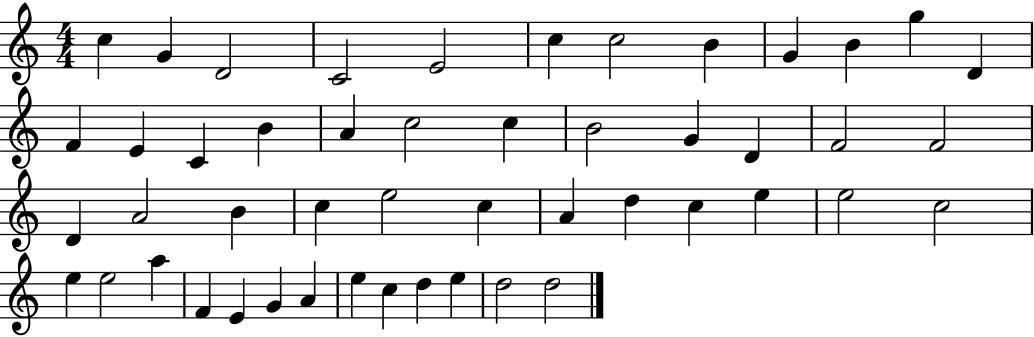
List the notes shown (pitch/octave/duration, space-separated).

C5/q G4/q D4/h C4/h E4/h C5/q C5/h B4/q G4/q B4/q G5/q D4/q F4/q E4/q C4/q B4/q A4/q C5/h C5/q B4/h G4/q D4/q F4/h F4/h D4/q A4/h B4/q C5/q E5/h C5/q A4/q D5/q C5/q E5/q E5/h C5/h E5/q E5/h A5/q F4/q E4/q G4/q A4/q E5/q C5/q D5/q E5/q D5/h D5/h